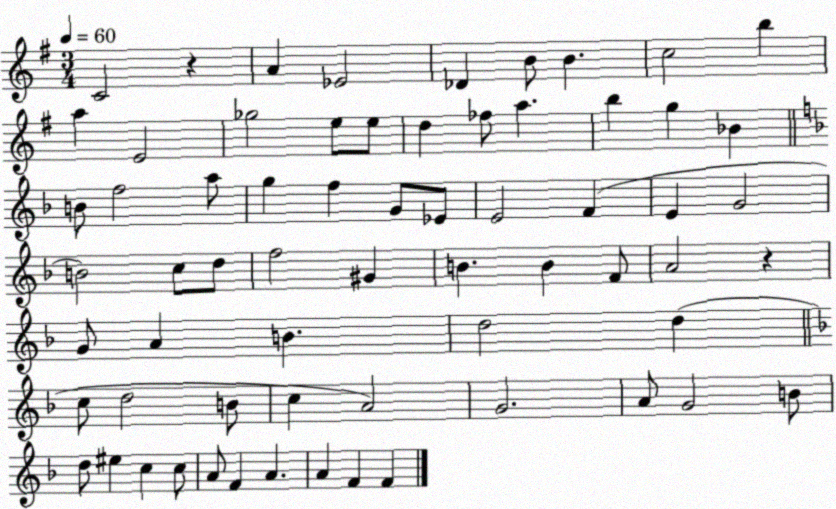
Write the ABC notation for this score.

X:1
T:
M:3/4
L:1/8
Q:1/4=60
K:G
C4 z2 | A2 _E4 | _D2 B B3 | c4 b2 |
a2 E4 | _g4 e e | d2 _f a3 | b2 g2 _B2 ||
K:F
=B f4 a | g2 f2 G _E | E4 (F2 | E2 G4 |
=B4) c d | f4 ^G2 | =B3 =B2 F | A4 z2 |
G A2 =B3 | d4 (d2 ||
K:F
c d4 =B | c2 A4) | G6 | A G4 =B |
d ^e2 c2 c | A F2 A3 | A2 F2 F2 |]